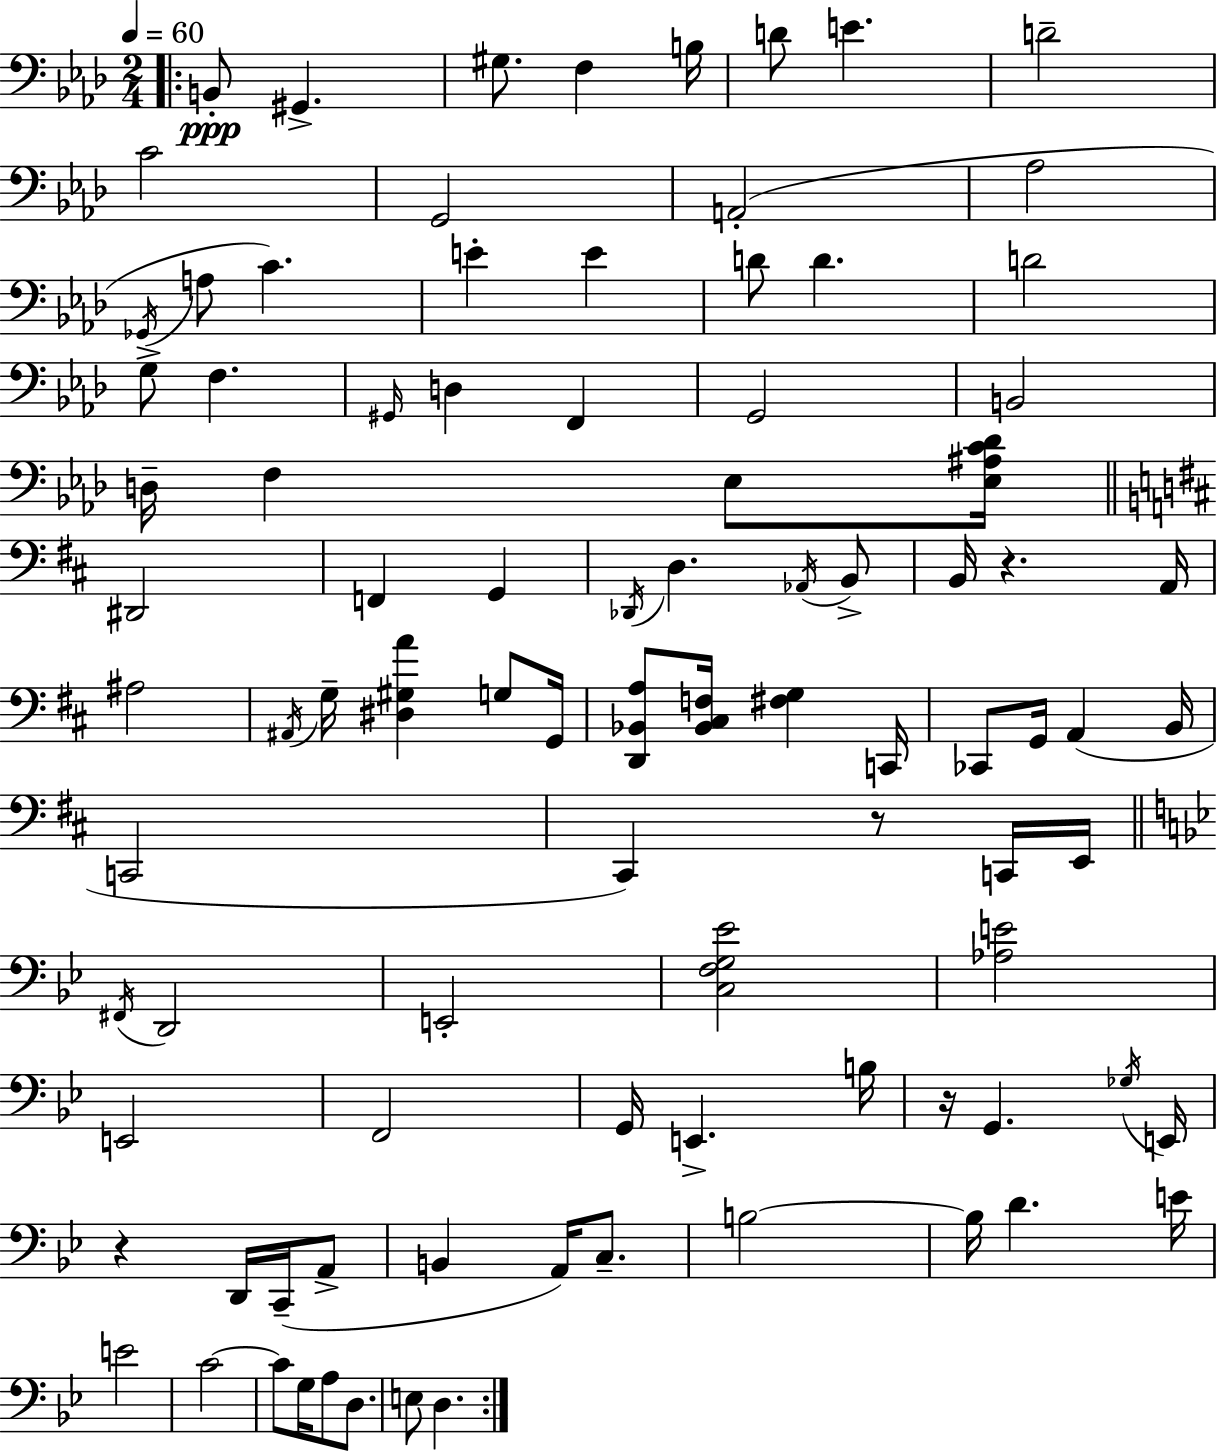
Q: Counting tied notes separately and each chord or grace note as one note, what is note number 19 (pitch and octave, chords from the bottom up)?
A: D4